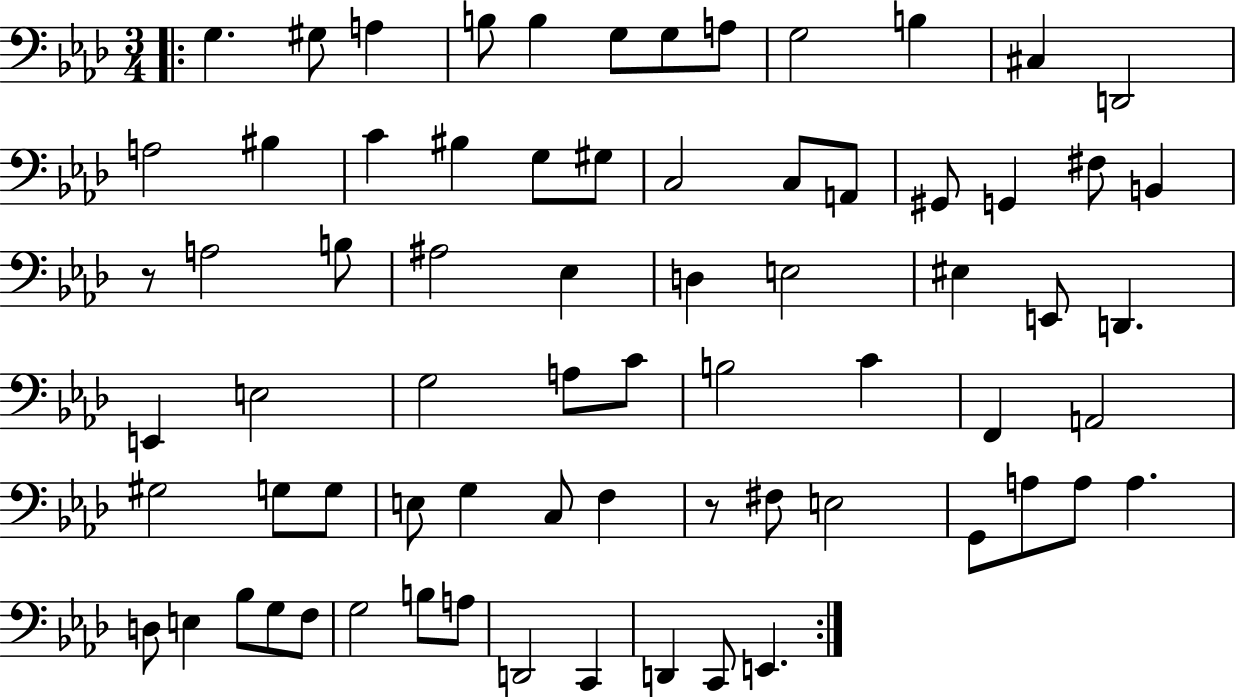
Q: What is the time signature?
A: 3/4